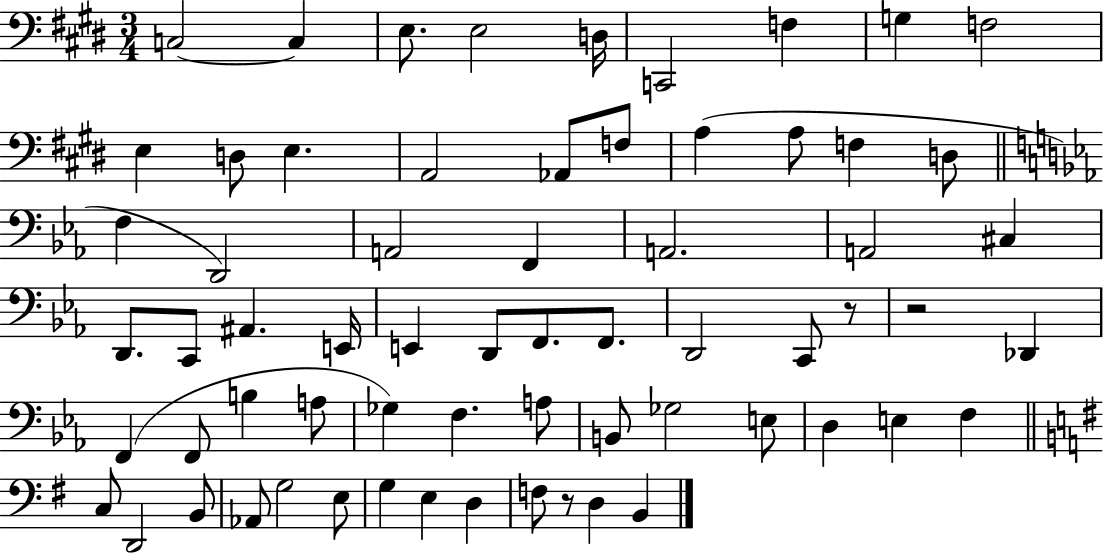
C3/h C3/q E3/e. E3/h D3/s C2/h F3/q G3/q F3/h E3/q D3/e E3/q. A2/h Ab2/e F3/e A3/q A3/e F3/q D3/e F3/q D2/h A2/h F2/q A2/h. A2/h C#3/q D2/e. C2/e A#2/q. E2/s E2/q D2/e F2/e. F2/e. D2/h C2/e R/e R/h Db2/q F2/q F2/e B3/q A3/e Gb3/q F3/q. A3/e B2/e Gb3/h E3/e D3/q E3/q F3/q C3/e D2/h B2/e Ab2/e G3/h E3/e G3/q E3/q D3/q F3/e R/e D3/q B2/q